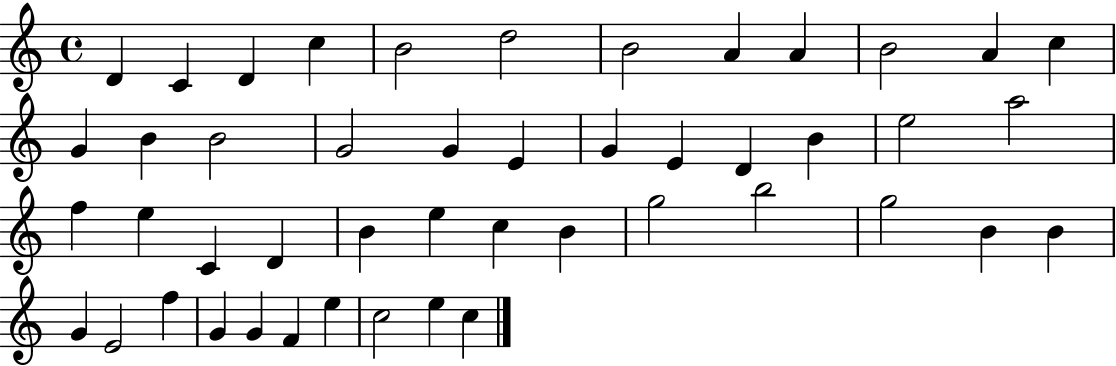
X:1
T:
M:C
L:1/8
K:C
D2 C2 D2 c2 | B4 d4 | B4 A2 A2 | B4 A2 c2 |
G2 B2 B4 | G4 G2 E2 | G2 E2 D2 B2 | e4 a4 |
f2 e2 C2 D2 | B2 e2 c2 B2 | g4 b4 | g4 B2 B2 |
G2 E4 f2 | G2 G2 F2 e2 | c4 e2 c2 |]